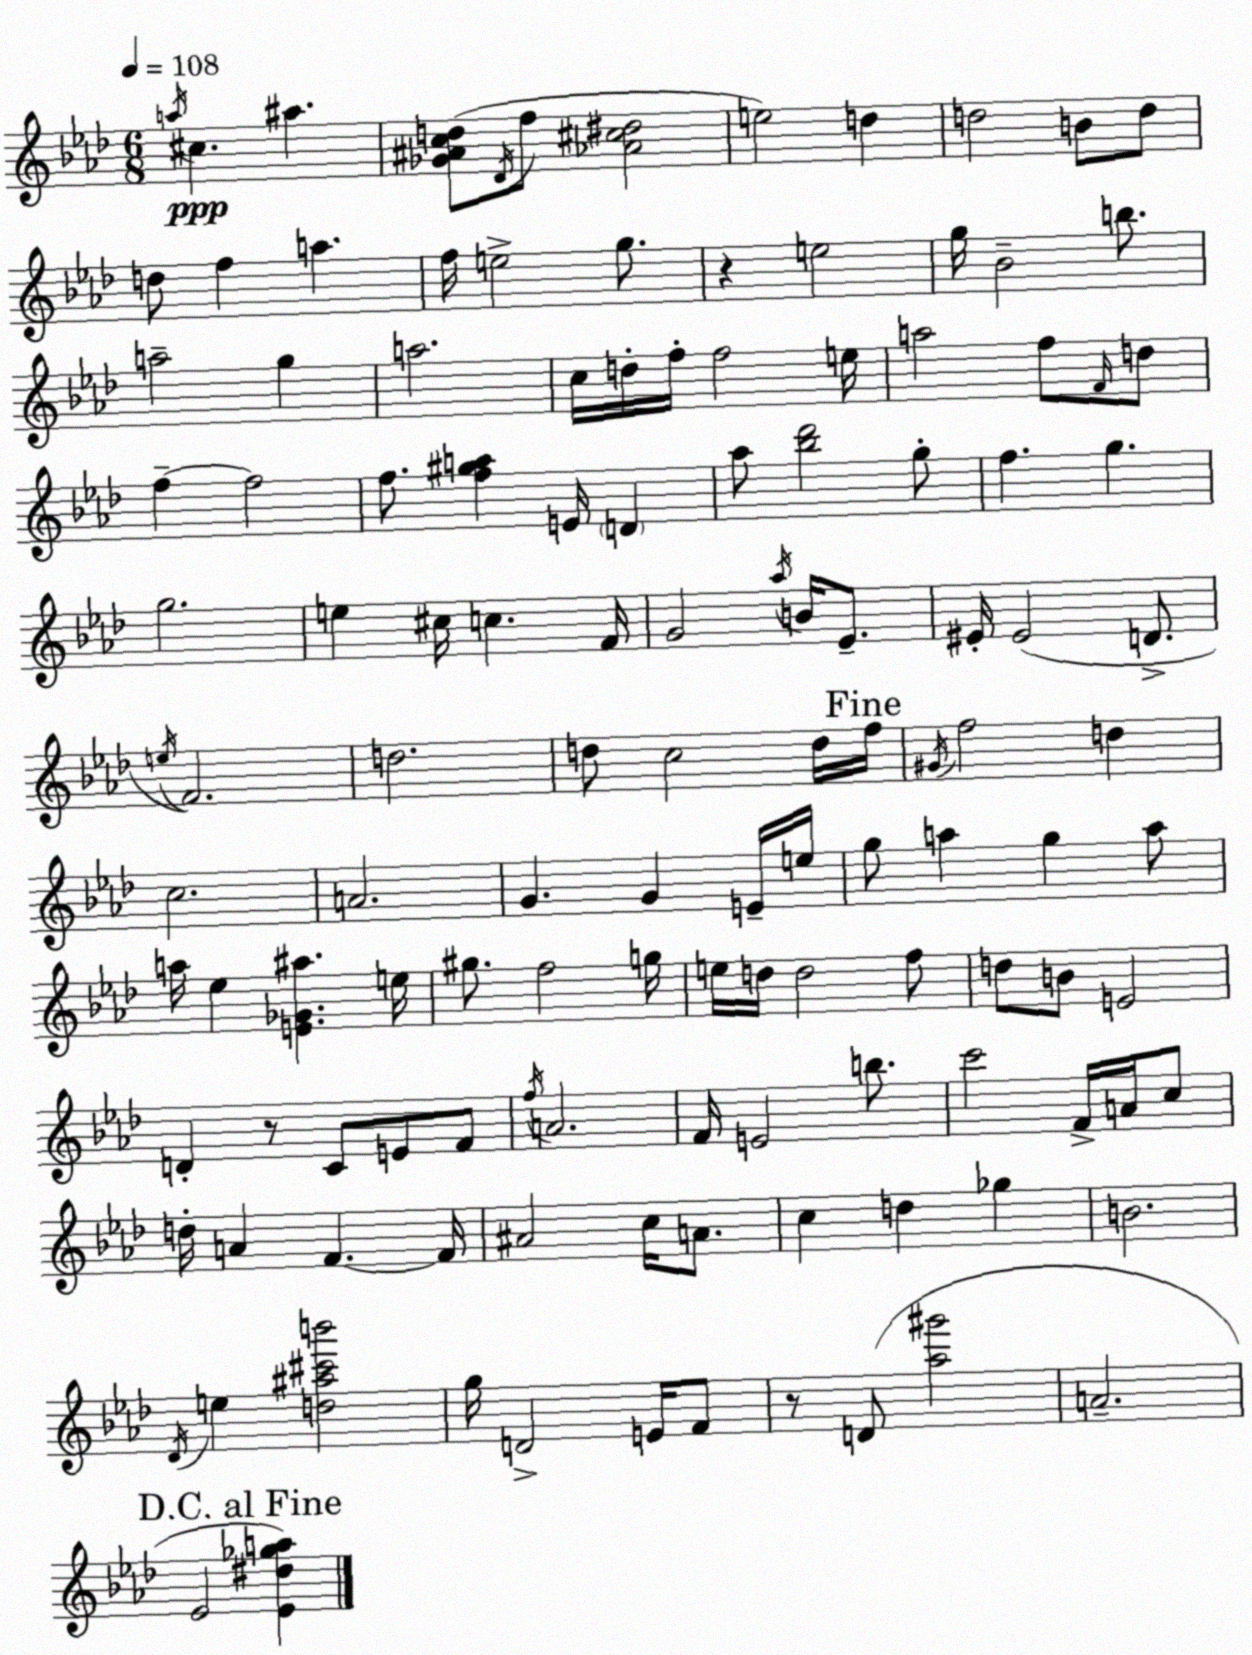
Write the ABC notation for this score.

X:1
T:
M:6/8
L:1/8
Q:1/4=108
K:Ab
{/=a/2} !ppp!^c3 ^a3 | ([_G^Ac=d] {/_D/2} f [_A^c^d]4 | =e4) =d2 | =d4 =B =d |
=d f2 =a3 | f/2 !accent!=e4 g3/2 | z2 =e4 | g/2 !tenuto!B4 =b3/2 |
!tenuto!=a4 g2 | =a6 | c/2 .=d/2 .f/2 f4 =e/2 | =a4 f {F/2} =d |
!tenuto!f2- f4 | f3/2 [f^g=a]2 =E/2 =D2 | a [bd']4 .g | f3 g3 |
g6 | =e2 ^c/2 =c3 F/2 | G4 {/a/2} =B/2 !tenuto!E3/2 | .^E/2 (^E4 !accent!=D3/2 |
{/=e/2} F6) | =d6 | =d c4 =d/2 f/2 "^Fine"| {/^G/2} f4 =d2 |
c6 | =A6 | G3 G2 !tenuto!=E/2 =e/2 | g =a2 g2 =a |
=a/2 e2 [=E_G^a]3 =e/2 | ^g3/2 f4 =g/2 | =e/2 =d/2 =d4 f | =d =B =E4 |
.=D2 z C =E F | {/f/2} =A6 | F/2 =E4 =b3/2 | c'4 !accent!F/2 =A/2 c |
.=d/2 =A2 F3- F/2 | ^A4 c/2 =A3/2 | c2 =d2 _g2 | =B6 |
{/D/2} =e2 [=d^a^c'=b']4 | g/2 !accent!=D4 =E/2 F | z (=D [a^g']4 | !tenuto!=A6 |
E4 [E^d_g=a]2) "^D.C. al Fine"|]